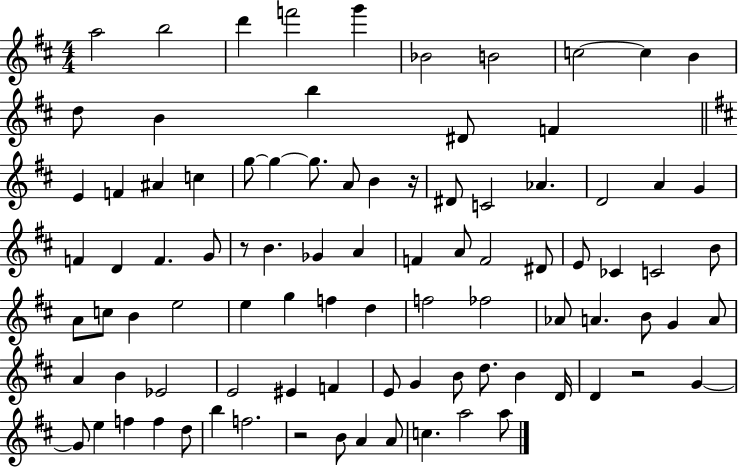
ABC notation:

X:1
T:
M:4/4
L:1/8
K:D
a4 b4 | d'2 =f'4 g'2 | _B4 =B4 | =c4- =c2 B2 |
d B2 b2 ^D =F2 ||
K:D
E2 =F2 ^A2 =c2 | g- g2- g3/2 A B2 z/2 | ^D =C4 _A3 | D4 A2 G2 |
=F2 D2 =F3 G | z B3 _G2 A2 | =F2 A =F4 ^D | E _C2 =C4 B |
A =c B2 e4 | e2 g2 =f2 d2 | =f4 _f4 | _A =A3 B G2 =A |
A2 B2 _E4 | E4 ^E2 =F2 | E G2 B d3/2 B2 D/2 | D2 z4 G2- |
G e2 =f2 =f2 d | b2 =f6 | z4 B A2 A | =c3 a4 a |]